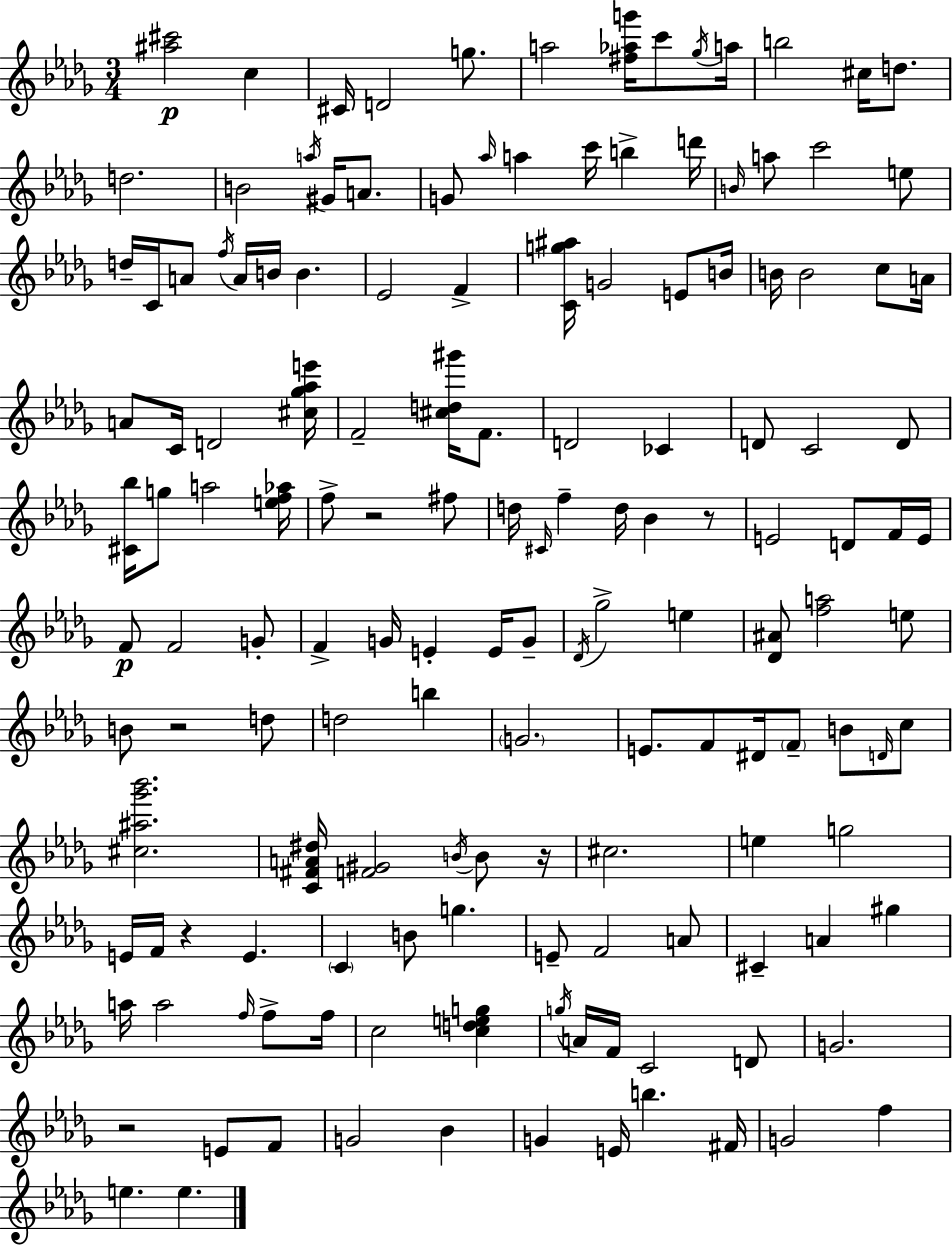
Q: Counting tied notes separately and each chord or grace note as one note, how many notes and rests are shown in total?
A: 149